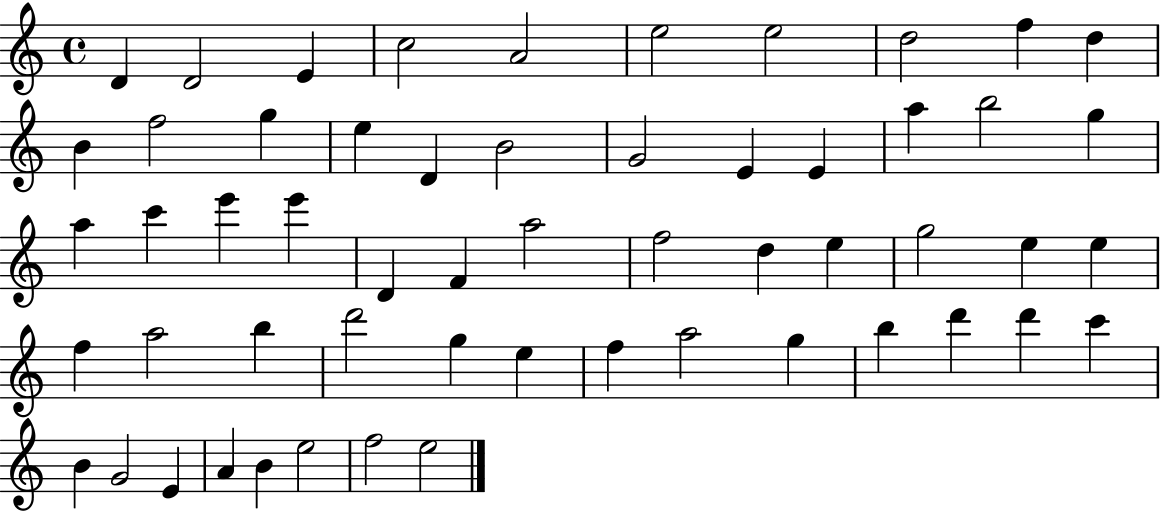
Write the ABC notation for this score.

X:1
T:
M:C
L:1/8
K:C
D2 D4 E2 | c4 A4 | e4 e4 | d4 f2 d2 |
B2 f4 g2 | e2 D2 B4 | G4 E2 E2 | a2 b4 g2 |
a2 c'2 e'2 e'2 | D2 F2 a4 | f4 d2 e2 | g4 e2 e2 |
f2 a4 b2 | d'4 g2 e2 | f2 a4 g2 | b2 d'2 d'2 c'2 |
B2 G4 E2 | A2 B2 e4 | f4 e4 |]